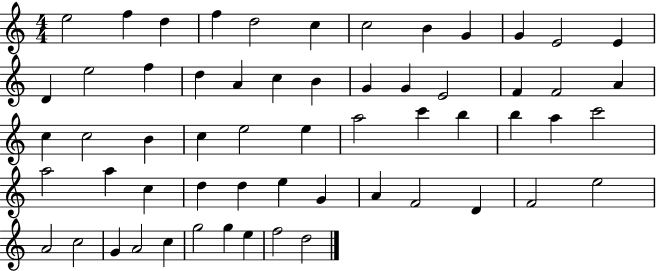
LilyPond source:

{
  \clef treble
  \numericTimeSignature
  \time 4/4
  \key c \major
  e''2 f''4 d''4 | f''4 d''2 c''4 | c''2 b'4 g'4 | g'4 e'2 e'4 | \break d'4 e''2 f''4 | d''4 a'4 c''4 b'4 | g'4 g'4 e'2 | f'4 f'2 a'4 | \break c''4 c''2 b'4 | c''4 e''2 e''4 | a''2 c'''4 b''4 | b''4 a''4 c'''2 | \break a''2 a''4 c''4 | d''4 d''4 e''4 g'4 | a'4 f'2 d'4 | f'2 e''2 | \break a'2 c''2 | g'4 a'2 c''4 | g''2 g''4 e''4 | f''2 d''2 | \break \bar "|."
}